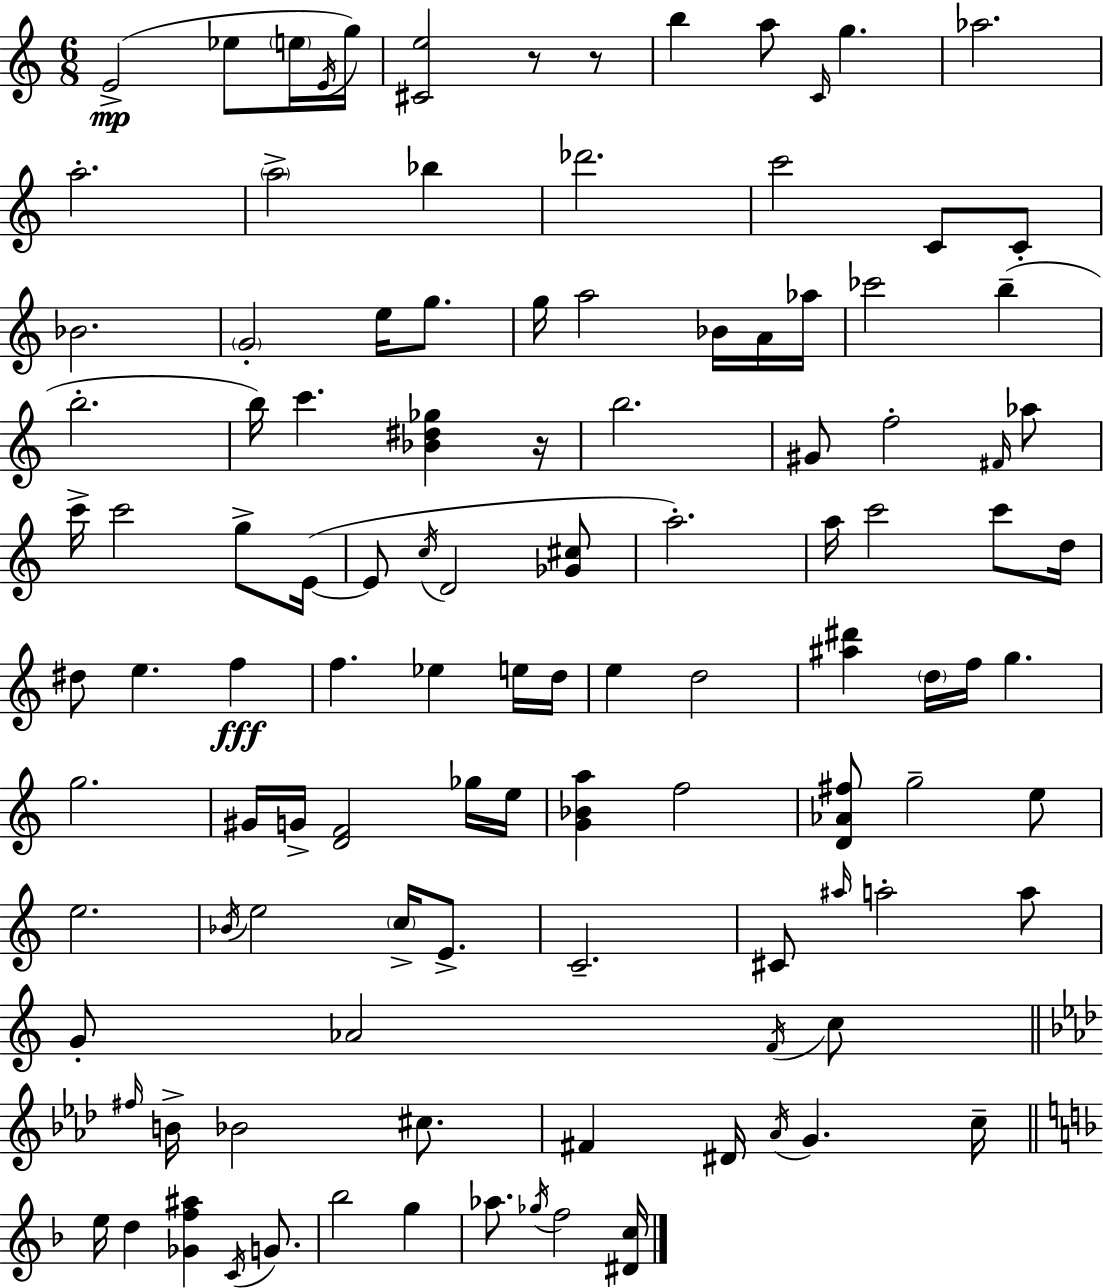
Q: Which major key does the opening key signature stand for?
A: C major